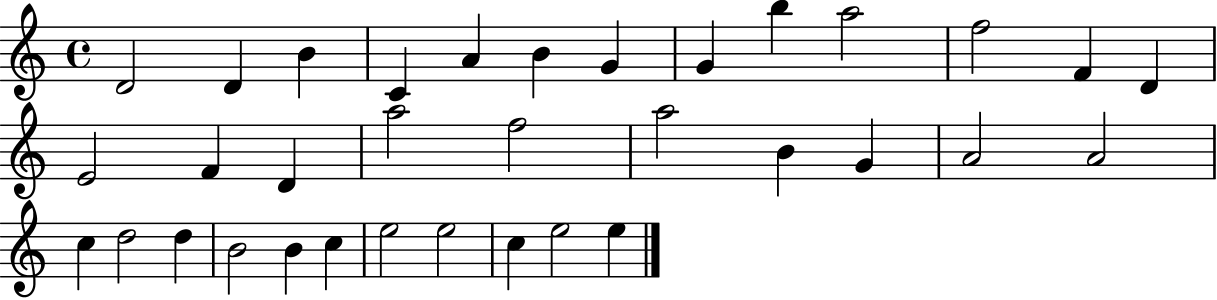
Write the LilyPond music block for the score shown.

{
  \clef treble
  \time 4/4
  \defaultTimeSignature
  \key c \major
  d'2 d'4 b'4 | c'4 a'4 b'4 g'4 | g'4 b''4 a''2 | f''2 f'4 d'4 | \break e'2 f'4 d'4 | a''2 f''2 | a''2 b'4 g'4 | a'2 a'2 | \break c''4 d''2 d''4 | b'2 b'4 c''4 | e''2 e''2 | c''4 e''2 e''4 | \break \bar "|."
}